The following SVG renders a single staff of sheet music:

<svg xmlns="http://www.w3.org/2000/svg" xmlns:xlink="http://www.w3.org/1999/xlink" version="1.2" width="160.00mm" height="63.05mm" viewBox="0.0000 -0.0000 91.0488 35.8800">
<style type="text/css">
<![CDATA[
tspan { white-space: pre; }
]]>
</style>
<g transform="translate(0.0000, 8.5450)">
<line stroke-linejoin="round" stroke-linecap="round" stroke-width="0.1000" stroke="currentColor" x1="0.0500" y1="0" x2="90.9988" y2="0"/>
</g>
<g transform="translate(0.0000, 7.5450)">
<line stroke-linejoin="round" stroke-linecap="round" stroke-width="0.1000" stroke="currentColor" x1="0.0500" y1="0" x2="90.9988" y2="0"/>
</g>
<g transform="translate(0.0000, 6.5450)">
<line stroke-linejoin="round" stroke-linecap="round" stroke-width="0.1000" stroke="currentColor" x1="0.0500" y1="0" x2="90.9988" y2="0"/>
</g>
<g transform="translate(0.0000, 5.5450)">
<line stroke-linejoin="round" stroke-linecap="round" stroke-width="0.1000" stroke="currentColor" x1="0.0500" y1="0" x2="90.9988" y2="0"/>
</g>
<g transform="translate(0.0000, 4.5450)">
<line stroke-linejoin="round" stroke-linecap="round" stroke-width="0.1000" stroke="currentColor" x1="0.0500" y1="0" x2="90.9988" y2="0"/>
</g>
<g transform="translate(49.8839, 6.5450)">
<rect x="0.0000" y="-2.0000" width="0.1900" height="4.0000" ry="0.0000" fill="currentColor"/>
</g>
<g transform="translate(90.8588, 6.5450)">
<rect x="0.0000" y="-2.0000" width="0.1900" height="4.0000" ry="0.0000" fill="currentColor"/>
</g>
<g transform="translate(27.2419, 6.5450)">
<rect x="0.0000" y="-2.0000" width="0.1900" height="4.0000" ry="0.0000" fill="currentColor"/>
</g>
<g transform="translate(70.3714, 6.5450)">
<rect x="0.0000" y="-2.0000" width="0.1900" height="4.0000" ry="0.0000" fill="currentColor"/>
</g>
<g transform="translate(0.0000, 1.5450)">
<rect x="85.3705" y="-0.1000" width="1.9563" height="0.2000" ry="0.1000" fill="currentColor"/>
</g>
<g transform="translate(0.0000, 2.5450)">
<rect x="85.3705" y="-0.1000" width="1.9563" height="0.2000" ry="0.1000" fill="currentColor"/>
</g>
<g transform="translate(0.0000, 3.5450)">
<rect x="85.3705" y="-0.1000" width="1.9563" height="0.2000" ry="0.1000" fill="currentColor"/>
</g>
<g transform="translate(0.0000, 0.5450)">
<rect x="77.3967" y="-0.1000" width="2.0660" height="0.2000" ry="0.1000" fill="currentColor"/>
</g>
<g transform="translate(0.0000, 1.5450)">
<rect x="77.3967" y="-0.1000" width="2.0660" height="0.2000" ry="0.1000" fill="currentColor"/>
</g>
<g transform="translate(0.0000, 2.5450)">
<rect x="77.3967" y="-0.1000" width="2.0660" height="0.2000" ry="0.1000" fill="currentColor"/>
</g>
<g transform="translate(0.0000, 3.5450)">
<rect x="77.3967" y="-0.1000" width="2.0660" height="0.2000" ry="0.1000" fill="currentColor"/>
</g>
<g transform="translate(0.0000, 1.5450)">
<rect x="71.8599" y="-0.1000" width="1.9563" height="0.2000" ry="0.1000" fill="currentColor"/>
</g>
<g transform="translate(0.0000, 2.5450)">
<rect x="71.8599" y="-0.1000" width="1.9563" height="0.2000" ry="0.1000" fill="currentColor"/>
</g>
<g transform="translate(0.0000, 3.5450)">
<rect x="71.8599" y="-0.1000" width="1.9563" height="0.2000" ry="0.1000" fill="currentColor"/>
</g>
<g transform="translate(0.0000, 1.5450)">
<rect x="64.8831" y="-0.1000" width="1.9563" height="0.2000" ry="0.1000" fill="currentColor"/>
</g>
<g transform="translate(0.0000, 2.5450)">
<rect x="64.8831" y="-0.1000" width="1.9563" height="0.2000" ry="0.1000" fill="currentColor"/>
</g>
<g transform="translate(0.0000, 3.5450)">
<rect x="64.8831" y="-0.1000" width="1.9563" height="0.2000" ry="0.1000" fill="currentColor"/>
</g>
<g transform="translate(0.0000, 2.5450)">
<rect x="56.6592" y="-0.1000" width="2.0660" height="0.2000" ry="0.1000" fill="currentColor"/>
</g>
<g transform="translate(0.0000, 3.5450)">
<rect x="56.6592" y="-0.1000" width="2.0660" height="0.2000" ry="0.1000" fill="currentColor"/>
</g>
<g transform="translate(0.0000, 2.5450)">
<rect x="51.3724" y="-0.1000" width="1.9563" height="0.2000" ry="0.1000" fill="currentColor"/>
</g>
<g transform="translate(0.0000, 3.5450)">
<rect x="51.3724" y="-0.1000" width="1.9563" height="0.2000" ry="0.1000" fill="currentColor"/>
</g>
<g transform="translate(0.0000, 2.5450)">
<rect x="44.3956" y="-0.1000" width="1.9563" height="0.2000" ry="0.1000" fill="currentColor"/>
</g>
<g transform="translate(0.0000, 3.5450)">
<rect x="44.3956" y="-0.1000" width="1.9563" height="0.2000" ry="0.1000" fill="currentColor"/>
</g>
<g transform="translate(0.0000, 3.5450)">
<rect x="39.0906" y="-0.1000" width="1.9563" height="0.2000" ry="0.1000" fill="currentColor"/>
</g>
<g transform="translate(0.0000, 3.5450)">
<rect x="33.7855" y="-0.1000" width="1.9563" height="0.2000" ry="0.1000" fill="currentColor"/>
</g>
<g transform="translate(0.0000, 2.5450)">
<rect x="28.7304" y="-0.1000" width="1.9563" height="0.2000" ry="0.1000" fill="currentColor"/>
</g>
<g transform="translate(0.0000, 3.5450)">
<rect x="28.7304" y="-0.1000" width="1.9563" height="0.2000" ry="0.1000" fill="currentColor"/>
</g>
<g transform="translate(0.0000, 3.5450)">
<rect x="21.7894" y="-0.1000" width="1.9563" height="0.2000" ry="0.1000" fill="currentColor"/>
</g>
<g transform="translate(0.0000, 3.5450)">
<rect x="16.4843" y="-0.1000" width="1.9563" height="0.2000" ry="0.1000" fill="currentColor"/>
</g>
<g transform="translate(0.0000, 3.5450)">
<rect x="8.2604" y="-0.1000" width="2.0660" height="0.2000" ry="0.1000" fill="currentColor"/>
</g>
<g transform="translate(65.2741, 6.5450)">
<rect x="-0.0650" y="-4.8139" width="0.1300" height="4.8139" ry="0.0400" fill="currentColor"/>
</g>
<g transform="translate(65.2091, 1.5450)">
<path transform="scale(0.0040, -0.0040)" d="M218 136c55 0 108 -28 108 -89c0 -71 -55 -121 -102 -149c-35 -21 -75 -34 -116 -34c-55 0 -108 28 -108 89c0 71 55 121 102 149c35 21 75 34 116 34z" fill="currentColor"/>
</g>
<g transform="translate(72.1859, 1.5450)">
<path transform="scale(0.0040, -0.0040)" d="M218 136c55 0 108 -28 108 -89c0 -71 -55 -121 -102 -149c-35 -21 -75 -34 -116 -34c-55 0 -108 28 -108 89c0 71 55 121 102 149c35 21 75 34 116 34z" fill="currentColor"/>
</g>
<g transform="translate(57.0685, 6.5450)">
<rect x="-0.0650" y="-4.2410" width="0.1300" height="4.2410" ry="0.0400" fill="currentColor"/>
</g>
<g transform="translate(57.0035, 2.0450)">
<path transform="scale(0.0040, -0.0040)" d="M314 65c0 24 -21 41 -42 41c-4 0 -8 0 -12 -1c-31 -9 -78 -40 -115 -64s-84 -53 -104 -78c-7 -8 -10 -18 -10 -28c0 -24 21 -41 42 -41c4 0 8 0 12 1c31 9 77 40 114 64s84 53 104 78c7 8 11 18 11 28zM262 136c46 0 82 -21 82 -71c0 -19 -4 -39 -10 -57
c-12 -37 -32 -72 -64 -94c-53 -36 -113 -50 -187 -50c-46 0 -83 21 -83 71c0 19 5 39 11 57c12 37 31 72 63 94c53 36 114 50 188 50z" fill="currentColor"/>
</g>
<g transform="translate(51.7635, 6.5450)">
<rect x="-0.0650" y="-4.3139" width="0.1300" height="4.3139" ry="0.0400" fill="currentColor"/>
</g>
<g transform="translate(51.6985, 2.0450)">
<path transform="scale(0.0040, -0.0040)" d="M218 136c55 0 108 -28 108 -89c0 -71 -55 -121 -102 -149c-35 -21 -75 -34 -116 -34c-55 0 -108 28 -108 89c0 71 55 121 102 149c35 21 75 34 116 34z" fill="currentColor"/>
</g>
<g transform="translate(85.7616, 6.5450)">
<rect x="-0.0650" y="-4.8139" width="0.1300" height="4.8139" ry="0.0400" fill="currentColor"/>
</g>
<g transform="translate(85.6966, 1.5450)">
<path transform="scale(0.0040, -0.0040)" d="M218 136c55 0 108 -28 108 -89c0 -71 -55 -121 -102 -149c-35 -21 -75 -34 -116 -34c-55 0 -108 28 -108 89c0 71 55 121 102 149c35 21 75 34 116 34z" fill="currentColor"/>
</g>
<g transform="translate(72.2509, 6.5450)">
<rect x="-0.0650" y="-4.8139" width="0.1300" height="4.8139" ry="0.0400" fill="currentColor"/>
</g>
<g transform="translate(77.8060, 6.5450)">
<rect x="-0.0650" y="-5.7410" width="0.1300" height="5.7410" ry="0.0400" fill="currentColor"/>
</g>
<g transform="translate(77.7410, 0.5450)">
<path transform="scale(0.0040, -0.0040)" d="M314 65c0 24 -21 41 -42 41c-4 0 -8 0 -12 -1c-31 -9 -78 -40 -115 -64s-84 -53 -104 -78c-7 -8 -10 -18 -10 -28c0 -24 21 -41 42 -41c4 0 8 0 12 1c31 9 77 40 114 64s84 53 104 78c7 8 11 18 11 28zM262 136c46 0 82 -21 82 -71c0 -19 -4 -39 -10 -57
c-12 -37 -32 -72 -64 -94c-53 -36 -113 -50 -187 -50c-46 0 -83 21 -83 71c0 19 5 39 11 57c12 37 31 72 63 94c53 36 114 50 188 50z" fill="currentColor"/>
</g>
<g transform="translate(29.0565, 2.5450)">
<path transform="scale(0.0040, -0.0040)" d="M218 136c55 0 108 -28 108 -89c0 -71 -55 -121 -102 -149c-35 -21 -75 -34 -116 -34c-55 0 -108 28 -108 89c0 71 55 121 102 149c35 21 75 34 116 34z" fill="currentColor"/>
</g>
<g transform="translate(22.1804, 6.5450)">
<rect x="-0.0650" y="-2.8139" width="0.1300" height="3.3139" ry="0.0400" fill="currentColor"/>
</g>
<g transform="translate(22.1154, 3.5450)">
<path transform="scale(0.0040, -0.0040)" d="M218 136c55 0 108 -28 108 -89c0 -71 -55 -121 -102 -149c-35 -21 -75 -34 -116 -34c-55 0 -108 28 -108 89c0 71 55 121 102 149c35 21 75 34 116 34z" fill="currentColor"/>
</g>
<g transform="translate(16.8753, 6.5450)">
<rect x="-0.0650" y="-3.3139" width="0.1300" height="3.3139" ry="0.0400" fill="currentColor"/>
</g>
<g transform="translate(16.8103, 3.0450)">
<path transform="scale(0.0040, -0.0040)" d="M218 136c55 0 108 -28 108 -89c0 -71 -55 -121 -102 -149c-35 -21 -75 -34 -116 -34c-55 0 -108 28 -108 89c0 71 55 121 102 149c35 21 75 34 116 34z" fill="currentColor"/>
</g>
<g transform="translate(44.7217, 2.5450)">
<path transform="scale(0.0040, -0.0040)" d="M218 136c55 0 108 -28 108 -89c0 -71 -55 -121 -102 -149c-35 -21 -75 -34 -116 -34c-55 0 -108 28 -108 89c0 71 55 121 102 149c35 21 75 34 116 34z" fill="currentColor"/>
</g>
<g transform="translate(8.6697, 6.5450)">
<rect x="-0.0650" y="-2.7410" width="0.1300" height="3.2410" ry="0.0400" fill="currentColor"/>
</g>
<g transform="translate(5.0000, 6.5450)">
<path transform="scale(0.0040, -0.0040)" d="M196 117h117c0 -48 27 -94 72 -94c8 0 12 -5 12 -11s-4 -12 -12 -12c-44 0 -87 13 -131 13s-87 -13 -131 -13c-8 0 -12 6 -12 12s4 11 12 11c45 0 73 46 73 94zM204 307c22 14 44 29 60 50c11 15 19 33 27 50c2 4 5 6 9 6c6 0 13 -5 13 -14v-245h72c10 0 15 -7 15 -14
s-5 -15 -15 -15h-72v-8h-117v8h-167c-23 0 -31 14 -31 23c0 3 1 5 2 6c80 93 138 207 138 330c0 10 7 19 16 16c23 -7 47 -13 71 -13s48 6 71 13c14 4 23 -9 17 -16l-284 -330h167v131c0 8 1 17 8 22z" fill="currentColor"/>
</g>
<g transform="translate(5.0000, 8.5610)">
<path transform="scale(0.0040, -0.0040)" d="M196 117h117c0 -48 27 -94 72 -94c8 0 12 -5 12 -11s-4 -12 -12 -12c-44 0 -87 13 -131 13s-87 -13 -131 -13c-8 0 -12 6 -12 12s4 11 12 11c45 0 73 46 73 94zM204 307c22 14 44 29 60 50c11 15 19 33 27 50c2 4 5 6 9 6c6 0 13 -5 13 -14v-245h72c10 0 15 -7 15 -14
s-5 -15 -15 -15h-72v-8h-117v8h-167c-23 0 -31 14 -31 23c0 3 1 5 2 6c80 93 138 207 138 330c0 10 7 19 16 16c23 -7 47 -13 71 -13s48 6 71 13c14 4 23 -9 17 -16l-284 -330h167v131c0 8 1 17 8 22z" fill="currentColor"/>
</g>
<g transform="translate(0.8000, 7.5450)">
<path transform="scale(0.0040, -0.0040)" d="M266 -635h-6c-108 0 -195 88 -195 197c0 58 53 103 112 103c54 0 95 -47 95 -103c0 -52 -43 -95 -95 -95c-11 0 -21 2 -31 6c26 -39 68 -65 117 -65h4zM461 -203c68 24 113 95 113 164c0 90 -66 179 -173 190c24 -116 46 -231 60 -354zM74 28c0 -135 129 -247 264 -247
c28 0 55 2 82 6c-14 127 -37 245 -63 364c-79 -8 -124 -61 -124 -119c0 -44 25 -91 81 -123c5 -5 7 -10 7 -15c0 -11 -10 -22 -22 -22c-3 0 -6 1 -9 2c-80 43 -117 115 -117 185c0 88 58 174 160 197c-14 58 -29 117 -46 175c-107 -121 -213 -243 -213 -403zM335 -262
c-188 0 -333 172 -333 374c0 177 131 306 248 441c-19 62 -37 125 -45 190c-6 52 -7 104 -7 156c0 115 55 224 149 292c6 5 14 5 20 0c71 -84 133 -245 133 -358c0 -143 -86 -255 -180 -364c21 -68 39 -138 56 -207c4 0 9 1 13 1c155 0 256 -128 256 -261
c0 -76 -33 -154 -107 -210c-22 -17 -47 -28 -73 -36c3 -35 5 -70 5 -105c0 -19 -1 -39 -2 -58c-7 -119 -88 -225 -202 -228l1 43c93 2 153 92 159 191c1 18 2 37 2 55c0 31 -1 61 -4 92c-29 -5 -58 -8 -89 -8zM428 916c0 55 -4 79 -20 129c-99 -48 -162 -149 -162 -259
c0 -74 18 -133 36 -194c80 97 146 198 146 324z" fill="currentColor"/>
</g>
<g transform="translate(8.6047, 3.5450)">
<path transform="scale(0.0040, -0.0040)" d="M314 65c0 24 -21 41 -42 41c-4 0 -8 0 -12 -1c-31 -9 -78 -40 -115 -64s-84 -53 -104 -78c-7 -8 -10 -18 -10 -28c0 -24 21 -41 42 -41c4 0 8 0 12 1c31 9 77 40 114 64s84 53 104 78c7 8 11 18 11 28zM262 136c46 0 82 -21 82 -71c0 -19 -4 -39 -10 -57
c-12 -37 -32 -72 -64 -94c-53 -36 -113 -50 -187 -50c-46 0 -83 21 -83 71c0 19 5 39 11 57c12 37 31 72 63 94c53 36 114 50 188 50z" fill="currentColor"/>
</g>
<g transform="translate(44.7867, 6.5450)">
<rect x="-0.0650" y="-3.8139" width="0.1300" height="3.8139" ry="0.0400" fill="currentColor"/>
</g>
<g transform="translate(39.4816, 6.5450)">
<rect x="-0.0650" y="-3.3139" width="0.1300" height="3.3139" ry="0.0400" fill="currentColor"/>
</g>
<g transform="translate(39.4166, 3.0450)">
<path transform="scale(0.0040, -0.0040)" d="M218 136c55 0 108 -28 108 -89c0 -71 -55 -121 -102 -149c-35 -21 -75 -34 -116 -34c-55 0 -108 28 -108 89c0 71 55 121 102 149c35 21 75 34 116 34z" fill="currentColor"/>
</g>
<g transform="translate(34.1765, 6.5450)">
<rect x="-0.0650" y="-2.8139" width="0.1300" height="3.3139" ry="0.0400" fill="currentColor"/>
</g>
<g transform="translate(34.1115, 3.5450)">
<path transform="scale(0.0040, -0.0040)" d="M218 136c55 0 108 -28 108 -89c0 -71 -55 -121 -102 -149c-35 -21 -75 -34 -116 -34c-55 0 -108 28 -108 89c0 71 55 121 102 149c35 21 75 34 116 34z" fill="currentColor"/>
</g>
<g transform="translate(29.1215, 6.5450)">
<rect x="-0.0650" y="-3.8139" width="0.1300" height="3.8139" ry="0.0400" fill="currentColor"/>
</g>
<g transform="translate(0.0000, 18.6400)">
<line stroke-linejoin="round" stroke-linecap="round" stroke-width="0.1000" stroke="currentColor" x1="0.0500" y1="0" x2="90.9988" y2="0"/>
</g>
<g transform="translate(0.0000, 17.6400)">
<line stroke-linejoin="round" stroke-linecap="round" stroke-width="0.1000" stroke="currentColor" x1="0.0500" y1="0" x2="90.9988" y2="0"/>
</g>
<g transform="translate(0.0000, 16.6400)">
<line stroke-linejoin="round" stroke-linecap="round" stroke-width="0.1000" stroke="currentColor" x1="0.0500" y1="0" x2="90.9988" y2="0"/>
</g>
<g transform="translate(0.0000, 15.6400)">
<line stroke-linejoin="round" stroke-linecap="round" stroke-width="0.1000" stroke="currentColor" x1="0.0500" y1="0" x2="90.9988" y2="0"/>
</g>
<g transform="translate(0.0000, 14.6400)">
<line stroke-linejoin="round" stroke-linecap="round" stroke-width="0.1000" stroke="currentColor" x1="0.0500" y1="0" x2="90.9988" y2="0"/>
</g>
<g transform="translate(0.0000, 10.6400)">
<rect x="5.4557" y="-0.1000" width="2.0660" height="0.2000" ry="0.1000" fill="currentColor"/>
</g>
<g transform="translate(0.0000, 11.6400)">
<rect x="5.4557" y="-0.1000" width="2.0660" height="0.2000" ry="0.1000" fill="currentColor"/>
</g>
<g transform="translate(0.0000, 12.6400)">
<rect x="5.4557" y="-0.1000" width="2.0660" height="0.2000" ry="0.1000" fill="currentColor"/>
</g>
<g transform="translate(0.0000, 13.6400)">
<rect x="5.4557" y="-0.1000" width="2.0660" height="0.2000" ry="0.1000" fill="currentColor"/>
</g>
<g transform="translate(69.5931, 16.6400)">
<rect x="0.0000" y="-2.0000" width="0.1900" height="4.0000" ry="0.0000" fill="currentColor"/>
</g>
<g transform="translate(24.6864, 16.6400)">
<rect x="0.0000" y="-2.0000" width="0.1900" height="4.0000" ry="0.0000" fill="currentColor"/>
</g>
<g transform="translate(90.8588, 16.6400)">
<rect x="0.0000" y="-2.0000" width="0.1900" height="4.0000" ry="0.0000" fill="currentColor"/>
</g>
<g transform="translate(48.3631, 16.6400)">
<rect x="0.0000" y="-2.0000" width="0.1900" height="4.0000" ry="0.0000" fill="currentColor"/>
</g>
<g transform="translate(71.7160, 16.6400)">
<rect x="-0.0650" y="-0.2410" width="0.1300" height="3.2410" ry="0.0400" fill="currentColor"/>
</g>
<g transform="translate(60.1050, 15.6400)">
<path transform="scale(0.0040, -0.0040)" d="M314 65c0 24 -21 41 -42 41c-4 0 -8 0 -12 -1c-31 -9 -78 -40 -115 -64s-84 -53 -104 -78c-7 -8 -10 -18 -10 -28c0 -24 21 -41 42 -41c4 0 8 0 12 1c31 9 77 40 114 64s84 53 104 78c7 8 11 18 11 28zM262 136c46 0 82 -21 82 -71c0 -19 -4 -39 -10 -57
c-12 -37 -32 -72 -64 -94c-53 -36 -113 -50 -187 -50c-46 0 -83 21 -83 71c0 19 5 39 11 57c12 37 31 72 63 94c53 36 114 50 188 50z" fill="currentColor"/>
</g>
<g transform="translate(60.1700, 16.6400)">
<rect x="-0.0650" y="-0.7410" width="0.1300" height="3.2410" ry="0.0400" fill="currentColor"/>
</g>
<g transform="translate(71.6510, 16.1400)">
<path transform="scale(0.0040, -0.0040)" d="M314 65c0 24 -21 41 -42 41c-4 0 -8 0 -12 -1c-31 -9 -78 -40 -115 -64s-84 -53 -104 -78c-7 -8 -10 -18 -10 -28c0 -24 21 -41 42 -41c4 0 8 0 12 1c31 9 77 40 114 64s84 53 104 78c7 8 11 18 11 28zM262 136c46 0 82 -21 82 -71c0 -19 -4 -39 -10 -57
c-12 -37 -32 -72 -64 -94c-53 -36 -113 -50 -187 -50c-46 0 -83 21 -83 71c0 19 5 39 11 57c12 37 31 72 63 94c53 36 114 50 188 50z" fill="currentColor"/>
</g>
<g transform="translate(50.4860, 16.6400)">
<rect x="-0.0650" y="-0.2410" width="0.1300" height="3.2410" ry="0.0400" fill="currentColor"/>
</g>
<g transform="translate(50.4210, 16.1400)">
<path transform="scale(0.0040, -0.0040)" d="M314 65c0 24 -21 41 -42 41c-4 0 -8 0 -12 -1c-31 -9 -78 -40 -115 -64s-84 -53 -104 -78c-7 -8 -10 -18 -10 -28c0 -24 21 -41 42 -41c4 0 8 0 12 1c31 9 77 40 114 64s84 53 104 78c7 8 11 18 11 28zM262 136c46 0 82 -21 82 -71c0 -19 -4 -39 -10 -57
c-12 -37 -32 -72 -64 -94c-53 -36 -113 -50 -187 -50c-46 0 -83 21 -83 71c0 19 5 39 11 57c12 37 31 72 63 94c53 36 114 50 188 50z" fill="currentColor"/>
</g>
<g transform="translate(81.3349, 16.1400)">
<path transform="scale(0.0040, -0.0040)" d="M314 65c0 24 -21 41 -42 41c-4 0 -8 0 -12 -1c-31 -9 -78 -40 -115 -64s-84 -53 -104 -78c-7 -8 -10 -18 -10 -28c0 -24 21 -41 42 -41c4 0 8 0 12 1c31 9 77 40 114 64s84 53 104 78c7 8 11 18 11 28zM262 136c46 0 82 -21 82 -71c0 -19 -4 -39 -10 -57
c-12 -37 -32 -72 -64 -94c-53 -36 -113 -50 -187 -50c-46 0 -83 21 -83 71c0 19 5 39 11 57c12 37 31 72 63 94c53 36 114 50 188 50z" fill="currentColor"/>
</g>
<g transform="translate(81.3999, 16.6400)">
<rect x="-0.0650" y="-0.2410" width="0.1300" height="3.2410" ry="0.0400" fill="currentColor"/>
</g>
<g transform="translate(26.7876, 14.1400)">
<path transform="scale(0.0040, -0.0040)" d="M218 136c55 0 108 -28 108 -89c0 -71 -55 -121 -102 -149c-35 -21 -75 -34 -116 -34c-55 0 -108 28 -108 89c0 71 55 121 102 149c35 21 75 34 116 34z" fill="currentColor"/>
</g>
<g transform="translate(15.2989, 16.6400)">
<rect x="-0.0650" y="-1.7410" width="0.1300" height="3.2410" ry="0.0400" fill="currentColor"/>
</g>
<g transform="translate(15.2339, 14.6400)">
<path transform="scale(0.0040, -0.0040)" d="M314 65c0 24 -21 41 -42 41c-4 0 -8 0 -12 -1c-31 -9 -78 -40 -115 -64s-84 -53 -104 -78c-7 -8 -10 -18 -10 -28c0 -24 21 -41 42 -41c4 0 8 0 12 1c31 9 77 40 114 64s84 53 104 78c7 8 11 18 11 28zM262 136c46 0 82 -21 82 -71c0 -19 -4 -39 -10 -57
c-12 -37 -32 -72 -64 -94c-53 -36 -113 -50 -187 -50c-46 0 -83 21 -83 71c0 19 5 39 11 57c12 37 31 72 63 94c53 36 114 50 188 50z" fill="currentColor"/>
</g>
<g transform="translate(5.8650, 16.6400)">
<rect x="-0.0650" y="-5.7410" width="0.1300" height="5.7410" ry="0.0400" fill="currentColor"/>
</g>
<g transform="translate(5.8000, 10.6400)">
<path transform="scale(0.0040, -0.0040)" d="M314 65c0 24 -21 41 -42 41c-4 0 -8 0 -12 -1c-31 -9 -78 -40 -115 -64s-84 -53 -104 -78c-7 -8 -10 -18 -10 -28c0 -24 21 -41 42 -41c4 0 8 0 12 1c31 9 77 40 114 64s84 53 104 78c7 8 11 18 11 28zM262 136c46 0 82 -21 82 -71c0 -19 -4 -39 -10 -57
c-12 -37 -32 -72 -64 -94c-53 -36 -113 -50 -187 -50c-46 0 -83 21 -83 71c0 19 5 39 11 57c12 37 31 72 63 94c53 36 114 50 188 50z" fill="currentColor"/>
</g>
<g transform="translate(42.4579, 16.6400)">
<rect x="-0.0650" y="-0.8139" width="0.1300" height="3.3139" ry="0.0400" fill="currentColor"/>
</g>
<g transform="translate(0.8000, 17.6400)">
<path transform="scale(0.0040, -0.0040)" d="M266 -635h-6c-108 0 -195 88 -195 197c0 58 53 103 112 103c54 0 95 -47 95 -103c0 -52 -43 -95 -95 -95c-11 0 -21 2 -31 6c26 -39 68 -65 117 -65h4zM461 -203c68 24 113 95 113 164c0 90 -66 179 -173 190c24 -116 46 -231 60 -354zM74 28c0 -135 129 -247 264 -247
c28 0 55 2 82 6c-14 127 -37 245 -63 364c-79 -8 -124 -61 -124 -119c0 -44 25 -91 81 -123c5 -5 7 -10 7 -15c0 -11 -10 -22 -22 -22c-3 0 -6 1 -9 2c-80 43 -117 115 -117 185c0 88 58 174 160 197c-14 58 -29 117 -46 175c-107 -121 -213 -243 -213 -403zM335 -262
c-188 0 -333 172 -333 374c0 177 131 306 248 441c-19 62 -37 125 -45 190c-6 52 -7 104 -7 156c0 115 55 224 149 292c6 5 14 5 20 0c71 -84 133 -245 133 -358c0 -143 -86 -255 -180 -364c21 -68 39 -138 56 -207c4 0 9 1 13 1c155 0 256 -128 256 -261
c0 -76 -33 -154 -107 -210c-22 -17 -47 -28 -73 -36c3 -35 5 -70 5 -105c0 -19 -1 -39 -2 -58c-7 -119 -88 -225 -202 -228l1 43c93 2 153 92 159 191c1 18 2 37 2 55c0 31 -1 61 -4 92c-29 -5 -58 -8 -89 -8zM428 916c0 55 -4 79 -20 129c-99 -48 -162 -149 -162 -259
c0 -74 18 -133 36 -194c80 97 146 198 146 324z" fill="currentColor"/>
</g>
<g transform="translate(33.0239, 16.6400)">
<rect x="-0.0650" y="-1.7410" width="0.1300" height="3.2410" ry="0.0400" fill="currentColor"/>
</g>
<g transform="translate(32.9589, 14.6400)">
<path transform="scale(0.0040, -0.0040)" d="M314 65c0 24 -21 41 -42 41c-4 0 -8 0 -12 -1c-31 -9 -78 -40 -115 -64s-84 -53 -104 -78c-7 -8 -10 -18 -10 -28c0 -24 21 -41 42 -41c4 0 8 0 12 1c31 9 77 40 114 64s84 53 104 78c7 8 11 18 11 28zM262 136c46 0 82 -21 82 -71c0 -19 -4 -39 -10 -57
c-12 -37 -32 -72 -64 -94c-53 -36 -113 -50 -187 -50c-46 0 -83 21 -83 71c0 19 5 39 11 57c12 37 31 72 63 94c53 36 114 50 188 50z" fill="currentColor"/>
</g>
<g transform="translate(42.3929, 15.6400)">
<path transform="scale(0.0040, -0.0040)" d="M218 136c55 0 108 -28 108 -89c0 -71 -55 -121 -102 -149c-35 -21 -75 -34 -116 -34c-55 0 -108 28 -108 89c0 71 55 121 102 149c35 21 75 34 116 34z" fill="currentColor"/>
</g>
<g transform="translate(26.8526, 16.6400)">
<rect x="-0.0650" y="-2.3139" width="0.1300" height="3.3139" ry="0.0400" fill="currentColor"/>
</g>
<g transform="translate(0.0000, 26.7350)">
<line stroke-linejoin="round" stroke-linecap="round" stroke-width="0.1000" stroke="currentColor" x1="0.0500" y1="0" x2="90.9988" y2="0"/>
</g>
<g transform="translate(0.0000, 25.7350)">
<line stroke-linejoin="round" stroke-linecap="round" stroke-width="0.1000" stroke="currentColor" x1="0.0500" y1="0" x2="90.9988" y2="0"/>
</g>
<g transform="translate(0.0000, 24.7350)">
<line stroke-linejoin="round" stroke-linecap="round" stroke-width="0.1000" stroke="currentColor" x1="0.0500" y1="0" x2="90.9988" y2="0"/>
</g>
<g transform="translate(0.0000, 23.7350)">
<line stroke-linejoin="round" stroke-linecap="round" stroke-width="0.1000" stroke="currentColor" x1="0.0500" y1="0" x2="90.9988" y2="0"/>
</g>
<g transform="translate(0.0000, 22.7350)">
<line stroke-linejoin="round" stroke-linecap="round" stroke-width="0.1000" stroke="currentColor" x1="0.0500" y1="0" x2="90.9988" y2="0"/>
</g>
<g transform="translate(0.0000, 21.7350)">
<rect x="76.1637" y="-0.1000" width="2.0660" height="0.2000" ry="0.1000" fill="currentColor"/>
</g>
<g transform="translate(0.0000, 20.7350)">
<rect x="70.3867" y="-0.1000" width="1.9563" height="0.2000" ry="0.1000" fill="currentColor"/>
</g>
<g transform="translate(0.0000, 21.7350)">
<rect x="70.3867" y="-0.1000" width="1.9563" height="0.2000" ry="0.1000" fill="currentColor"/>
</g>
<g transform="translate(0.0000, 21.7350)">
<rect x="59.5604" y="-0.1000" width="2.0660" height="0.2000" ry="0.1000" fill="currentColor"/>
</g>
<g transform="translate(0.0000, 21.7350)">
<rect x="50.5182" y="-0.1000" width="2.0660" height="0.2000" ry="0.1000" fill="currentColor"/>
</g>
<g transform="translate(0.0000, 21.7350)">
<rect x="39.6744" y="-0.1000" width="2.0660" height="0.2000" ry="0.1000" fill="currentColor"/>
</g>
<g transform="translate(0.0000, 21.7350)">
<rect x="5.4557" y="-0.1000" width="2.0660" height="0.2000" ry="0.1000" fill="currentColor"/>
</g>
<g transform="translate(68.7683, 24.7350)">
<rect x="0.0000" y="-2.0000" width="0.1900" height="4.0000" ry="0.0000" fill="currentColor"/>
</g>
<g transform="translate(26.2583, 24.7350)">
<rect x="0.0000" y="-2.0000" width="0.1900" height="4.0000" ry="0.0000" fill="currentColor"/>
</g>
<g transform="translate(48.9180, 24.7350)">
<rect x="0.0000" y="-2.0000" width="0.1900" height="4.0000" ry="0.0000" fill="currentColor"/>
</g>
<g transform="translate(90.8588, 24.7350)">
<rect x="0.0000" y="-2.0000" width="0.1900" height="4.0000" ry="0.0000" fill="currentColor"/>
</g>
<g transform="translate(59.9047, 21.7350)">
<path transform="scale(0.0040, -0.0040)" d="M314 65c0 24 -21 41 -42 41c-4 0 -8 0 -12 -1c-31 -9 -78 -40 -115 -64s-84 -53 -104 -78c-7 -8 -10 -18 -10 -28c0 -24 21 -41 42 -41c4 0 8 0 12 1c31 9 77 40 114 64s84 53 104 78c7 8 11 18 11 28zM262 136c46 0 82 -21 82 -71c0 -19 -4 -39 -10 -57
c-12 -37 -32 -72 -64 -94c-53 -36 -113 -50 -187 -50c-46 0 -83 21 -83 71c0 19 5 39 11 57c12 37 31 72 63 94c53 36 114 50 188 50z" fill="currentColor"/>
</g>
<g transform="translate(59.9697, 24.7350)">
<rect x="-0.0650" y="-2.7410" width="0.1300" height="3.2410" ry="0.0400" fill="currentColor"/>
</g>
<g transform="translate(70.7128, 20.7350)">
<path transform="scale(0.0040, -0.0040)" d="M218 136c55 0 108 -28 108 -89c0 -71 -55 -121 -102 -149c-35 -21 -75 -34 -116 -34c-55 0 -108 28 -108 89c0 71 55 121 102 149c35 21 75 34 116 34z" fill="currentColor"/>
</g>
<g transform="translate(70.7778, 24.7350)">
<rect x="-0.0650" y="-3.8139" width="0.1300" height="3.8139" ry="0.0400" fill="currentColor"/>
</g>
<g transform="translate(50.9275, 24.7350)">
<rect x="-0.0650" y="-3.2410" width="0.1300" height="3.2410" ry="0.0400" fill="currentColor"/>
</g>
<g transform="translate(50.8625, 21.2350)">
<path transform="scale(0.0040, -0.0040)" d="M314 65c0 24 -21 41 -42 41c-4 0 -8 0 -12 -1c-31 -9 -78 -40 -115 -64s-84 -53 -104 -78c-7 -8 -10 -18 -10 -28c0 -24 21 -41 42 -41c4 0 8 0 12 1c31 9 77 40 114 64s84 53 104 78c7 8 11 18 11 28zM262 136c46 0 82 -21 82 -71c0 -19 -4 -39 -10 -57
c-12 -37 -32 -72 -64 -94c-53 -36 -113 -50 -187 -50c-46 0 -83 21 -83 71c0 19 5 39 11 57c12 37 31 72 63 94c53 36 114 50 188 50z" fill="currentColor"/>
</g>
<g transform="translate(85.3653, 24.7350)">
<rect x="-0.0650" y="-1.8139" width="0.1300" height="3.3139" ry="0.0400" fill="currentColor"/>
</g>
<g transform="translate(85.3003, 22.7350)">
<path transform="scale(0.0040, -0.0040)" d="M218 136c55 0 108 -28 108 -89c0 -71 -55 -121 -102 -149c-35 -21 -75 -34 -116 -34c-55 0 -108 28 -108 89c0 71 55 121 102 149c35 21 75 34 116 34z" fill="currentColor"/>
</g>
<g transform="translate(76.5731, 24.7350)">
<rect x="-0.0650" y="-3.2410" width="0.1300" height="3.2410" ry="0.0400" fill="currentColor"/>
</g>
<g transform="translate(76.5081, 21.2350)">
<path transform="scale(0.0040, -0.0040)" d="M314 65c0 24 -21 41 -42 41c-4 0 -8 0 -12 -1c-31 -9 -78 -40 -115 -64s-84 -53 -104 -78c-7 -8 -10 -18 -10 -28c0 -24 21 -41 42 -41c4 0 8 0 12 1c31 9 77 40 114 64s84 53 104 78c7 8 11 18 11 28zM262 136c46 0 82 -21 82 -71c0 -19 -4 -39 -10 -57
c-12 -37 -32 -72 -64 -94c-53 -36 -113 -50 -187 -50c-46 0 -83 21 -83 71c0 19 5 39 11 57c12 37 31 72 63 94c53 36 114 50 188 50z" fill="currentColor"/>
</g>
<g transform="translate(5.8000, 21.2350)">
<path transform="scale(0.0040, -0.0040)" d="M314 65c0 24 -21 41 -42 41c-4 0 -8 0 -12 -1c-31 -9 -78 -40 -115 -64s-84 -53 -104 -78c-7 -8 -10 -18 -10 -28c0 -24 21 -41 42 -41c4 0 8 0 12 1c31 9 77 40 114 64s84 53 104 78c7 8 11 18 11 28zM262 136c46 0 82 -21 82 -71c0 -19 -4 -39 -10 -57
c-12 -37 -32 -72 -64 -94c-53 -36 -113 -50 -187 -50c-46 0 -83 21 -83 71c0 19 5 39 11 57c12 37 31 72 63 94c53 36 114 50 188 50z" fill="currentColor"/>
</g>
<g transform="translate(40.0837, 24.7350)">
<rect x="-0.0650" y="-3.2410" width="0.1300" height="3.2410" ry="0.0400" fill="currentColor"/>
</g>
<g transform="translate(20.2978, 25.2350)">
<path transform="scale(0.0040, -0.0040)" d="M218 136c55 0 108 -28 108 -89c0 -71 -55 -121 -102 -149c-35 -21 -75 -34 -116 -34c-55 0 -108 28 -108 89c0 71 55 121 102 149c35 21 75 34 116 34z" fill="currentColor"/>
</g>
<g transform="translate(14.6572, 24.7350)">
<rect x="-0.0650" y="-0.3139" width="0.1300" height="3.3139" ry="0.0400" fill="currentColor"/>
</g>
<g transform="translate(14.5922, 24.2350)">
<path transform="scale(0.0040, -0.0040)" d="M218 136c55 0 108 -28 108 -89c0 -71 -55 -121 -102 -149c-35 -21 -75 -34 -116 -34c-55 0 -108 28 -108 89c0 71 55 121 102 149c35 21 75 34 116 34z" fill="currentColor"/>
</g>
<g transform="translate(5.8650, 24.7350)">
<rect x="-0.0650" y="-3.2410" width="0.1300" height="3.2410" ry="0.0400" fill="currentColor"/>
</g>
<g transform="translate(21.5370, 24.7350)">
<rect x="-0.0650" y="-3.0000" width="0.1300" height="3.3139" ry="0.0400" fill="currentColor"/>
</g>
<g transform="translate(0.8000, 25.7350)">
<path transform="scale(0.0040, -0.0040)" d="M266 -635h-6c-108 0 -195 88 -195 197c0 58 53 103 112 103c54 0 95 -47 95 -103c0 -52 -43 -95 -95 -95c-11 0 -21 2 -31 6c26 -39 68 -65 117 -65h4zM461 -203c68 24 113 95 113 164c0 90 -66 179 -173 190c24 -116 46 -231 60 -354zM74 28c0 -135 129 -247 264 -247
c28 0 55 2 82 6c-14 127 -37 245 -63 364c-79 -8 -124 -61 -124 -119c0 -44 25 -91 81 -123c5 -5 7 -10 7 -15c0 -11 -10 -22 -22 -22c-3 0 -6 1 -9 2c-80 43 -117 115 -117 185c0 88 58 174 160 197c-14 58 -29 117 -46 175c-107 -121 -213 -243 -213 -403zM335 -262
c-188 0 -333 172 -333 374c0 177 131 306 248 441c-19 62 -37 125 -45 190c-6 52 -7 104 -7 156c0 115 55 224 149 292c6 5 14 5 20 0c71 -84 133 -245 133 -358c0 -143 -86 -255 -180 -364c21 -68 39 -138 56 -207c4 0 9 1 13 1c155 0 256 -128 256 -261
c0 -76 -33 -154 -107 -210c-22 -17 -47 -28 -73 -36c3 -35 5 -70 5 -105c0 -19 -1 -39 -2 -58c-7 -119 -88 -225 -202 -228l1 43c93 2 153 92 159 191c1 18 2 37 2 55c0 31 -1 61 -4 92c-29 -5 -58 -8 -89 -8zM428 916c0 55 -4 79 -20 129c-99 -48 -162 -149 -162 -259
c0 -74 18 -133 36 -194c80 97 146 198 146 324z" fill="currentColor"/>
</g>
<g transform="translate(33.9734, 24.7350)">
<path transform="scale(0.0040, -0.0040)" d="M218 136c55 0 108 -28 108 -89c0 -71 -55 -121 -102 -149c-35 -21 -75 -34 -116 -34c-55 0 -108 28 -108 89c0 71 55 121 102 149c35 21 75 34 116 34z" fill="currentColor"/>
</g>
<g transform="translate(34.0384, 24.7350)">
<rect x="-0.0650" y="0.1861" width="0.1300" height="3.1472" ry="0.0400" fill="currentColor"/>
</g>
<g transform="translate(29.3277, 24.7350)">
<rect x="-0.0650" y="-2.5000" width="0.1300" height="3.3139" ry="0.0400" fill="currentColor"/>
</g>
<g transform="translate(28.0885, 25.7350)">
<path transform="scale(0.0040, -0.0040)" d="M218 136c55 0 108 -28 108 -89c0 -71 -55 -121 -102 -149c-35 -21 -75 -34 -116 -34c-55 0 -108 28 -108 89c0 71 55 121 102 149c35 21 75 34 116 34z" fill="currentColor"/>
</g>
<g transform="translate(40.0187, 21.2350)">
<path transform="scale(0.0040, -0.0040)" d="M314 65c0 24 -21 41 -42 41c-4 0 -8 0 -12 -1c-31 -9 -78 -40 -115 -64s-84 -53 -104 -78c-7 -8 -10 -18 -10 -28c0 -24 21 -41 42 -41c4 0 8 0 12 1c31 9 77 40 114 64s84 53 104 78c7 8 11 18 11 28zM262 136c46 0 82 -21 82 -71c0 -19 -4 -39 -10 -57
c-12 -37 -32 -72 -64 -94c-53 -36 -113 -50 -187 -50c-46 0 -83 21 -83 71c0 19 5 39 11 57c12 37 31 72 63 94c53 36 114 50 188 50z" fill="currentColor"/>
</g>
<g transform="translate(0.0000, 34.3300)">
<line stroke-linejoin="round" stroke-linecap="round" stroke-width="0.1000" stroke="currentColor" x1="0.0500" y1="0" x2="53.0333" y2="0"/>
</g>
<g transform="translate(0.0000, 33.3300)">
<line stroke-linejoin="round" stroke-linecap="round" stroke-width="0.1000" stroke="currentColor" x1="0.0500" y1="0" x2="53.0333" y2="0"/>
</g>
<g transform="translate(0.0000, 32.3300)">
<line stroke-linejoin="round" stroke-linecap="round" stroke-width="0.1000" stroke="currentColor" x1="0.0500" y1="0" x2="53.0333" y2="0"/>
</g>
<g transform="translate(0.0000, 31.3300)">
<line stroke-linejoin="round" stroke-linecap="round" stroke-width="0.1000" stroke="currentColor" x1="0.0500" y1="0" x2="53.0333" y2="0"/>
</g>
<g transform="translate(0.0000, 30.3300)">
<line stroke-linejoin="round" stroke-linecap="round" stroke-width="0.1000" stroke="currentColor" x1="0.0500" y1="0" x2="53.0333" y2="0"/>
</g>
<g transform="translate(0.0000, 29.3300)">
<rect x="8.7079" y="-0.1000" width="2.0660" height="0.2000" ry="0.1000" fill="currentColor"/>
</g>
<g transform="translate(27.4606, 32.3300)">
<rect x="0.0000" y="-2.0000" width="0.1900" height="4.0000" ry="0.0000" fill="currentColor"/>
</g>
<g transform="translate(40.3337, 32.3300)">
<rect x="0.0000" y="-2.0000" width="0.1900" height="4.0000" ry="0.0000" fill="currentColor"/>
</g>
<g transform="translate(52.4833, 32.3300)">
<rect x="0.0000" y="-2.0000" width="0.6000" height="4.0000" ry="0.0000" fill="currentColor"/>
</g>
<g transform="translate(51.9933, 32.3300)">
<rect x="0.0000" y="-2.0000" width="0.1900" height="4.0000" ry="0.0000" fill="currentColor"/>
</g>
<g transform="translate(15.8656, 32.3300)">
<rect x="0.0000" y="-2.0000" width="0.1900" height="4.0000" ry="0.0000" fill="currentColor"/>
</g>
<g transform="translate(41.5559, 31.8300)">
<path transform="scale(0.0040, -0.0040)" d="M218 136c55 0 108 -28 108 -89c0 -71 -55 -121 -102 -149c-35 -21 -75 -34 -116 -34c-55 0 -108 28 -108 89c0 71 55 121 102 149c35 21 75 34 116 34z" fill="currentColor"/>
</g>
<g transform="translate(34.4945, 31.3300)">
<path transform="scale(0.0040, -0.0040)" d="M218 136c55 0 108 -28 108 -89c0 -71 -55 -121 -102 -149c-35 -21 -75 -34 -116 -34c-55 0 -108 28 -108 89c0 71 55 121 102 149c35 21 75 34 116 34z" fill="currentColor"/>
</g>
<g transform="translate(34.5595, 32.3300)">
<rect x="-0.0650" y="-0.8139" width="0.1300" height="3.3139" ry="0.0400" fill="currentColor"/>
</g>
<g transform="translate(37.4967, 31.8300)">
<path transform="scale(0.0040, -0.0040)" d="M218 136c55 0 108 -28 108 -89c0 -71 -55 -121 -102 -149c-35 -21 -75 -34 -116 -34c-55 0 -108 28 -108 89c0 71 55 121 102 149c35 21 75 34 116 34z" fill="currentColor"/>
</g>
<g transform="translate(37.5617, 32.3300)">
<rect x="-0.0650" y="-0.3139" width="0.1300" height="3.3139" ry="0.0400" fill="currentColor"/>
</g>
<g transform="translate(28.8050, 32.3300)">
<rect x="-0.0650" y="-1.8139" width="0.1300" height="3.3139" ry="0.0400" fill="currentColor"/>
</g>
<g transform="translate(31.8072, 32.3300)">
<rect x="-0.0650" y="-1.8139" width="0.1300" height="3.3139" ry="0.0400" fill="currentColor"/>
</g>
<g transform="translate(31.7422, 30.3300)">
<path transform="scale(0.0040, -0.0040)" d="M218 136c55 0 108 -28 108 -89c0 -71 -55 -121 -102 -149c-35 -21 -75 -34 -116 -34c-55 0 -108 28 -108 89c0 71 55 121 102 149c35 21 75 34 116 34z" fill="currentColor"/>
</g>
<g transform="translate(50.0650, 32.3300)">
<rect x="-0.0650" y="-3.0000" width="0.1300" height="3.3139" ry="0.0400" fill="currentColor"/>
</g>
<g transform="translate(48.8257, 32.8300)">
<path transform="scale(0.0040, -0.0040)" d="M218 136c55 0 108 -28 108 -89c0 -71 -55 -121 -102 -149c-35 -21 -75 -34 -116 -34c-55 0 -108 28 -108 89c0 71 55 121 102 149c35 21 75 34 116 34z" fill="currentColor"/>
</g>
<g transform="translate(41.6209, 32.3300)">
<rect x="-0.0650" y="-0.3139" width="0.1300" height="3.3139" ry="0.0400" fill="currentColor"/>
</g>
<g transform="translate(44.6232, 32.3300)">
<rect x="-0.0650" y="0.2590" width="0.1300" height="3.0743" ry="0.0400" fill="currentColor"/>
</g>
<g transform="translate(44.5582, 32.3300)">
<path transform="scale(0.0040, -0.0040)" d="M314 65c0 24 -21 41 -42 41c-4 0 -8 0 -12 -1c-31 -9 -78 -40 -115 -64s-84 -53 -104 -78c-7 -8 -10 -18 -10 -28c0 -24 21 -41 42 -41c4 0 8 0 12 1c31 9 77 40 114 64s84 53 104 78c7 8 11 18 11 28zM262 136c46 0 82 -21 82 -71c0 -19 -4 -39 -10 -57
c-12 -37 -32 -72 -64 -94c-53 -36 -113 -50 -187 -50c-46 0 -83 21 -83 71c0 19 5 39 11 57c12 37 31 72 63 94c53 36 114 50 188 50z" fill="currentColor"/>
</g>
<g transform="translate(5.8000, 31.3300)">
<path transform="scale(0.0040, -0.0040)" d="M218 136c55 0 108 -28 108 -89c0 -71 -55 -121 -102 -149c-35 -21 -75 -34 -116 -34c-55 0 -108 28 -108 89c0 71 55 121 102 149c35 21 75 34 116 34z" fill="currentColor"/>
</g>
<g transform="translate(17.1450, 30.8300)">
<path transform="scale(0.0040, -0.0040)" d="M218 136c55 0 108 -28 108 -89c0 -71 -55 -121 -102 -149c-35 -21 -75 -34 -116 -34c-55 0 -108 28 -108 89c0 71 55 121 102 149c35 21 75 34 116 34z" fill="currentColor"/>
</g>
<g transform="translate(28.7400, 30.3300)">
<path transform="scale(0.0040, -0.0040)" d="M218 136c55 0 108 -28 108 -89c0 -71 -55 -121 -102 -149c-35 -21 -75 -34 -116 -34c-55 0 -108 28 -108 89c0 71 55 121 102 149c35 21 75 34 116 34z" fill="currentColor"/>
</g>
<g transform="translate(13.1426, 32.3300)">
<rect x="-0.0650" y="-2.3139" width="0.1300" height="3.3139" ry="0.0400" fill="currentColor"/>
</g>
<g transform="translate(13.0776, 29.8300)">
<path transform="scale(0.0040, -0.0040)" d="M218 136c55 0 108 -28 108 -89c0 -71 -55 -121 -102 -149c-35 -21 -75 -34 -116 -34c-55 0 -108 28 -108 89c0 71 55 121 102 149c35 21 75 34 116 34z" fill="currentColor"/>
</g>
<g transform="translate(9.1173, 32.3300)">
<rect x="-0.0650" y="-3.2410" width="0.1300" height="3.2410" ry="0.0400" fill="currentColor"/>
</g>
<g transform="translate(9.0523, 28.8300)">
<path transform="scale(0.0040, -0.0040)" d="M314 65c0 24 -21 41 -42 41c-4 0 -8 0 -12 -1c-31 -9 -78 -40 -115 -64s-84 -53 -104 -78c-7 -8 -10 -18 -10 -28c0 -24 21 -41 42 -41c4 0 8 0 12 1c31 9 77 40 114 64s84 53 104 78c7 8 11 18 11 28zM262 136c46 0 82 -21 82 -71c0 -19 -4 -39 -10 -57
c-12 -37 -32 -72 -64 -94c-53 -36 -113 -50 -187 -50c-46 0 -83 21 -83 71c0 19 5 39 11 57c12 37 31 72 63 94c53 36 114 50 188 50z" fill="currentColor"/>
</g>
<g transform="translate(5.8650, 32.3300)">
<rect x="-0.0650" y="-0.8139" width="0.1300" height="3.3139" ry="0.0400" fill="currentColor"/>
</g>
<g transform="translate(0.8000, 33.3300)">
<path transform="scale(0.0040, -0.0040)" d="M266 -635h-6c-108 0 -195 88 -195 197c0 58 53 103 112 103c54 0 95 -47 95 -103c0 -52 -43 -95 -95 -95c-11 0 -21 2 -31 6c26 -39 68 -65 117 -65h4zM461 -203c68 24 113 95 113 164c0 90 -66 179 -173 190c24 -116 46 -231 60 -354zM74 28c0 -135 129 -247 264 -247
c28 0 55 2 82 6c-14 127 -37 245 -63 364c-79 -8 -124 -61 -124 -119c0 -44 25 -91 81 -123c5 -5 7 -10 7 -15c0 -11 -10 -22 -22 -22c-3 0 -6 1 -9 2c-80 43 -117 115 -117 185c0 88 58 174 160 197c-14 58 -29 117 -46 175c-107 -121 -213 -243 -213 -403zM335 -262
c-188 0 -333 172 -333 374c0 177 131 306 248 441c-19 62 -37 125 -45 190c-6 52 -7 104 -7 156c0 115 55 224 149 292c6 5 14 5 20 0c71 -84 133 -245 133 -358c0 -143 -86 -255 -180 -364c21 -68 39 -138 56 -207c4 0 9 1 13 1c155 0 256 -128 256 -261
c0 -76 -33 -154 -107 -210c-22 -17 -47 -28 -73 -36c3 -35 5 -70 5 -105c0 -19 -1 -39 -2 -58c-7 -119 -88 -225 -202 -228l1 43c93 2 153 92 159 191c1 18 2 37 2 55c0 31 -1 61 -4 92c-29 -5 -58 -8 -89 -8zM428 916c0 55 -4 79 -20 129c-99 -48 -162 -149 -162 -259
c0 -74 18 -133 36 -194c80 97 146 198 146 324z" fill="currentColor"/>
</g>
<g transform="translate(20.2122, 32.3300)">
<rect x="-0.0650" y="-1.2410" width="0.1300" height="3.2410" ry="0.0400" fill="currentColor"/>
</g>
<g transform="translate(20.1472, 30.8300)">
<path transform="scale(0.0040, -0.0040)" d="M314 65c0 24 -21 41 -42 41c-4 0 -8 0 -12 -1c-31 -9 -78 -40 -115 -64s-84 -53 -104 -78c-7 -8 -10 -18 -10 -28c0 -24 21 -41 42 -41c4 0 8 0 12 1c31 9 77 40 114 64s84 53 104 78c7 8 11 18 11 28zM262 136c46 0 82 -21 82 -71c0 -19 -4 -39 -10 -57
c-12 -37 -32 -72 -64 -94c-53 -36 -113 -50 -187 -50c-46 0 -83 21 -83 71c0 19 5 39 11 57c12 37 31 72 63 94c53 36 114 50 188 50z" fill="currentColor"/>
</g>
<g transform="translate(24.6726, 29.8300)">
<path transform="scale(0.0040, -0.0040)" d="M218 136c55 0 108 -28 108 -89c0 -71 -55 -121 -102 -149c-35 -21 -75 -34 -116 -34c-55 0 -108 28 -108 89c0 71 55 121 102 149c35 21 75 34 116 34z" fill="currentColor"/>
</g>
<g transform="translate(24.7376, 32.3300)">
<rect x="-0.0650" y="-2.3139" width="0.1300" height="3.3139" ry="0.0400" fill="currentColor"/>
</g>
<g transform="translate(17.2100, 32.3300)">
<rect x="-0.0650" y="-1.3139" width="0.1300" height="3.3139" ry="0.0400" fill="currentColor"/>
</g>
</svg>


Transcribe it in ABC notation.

X:1
T:
M:4/4
L:1/8
K:C
a4 b2 a2 | c'2 a2 b2 c'2 | d'2 d'4 e'2 | e'2 g'4 e'2 |
g'4 f4 | g2 f4 d2 | c4 d4 | c4 c4 |
b4 c2 A2 | G2 B2 b4 | b4 a4 | c'2 b4 f2 |
d2 b4 g2 | e2 e4 g2 | f2 f2 d2 c2 | c2 B4 A2 |]